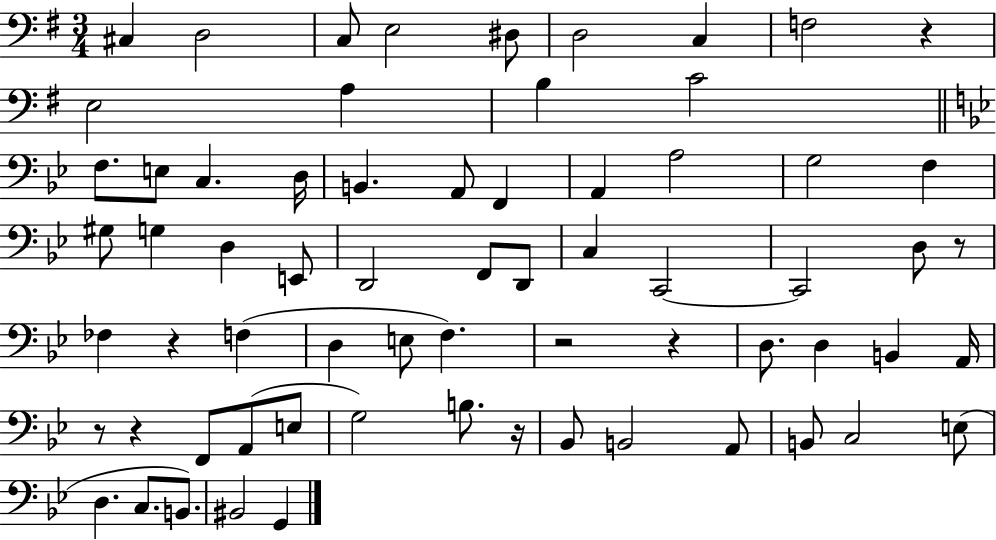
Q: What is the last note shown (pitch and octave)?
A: G2